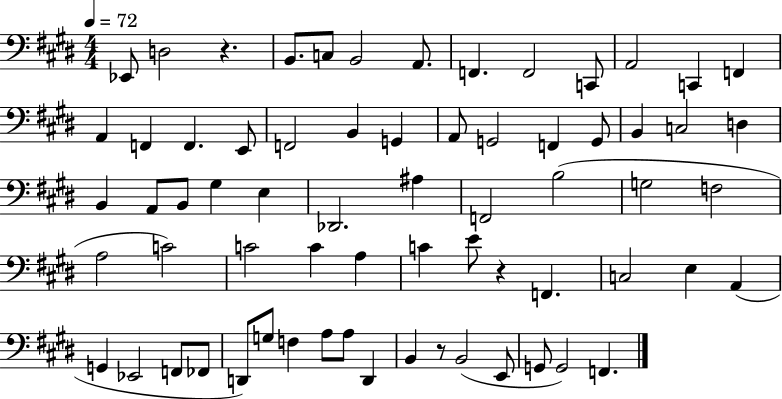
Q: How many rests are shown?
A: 3